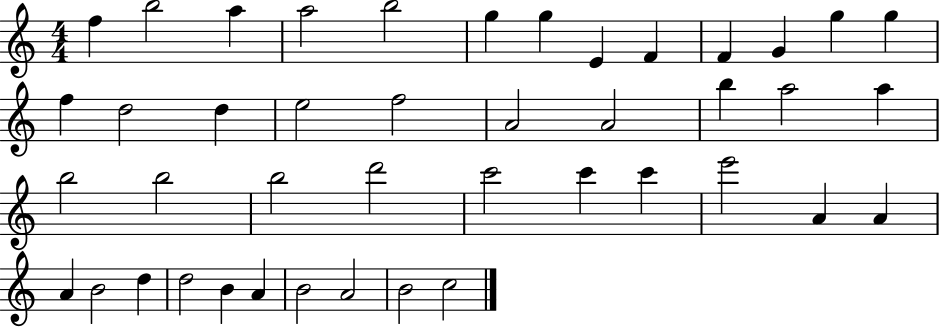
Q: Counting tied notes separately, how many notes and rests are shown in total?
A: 43